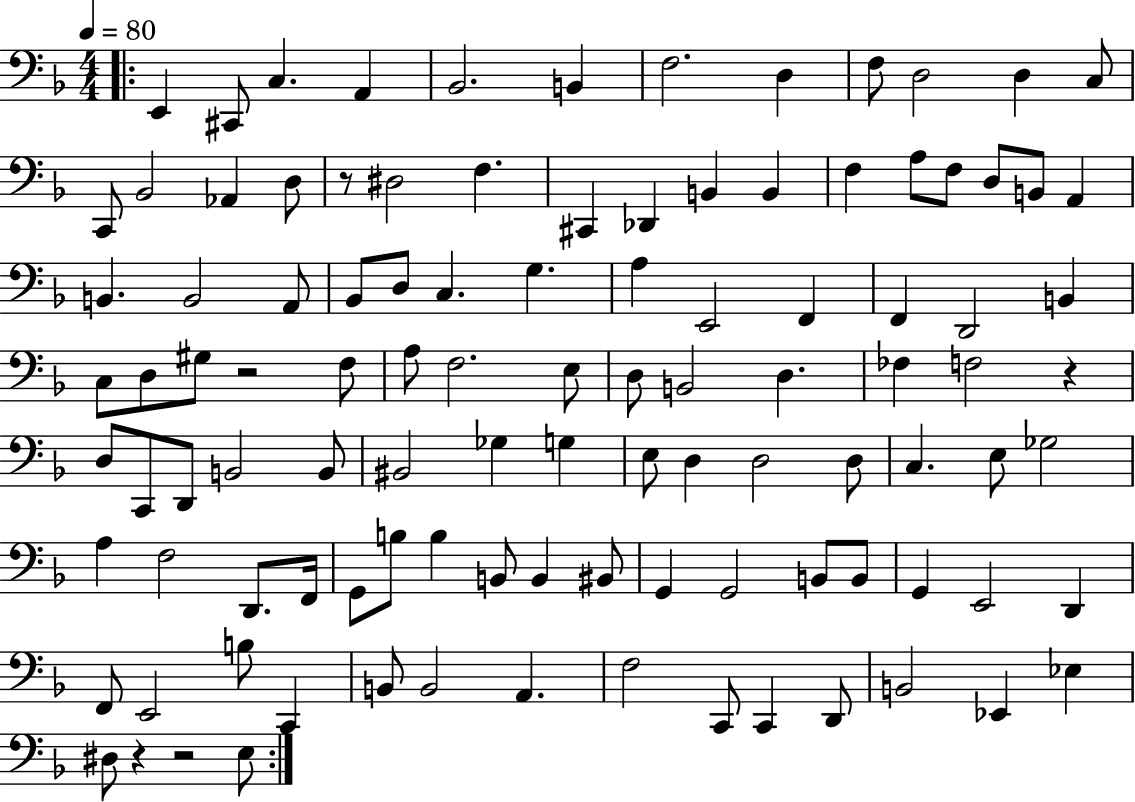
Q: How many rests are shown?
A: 5